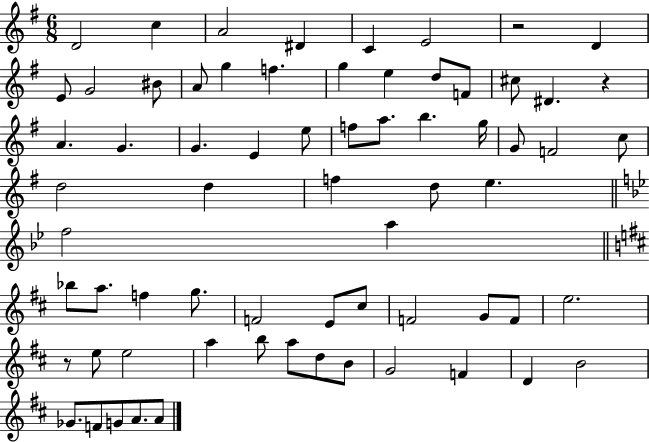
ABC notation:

X:1
T:
M:6/8
L:1/8
K:G
D4 c2 | A4 ^D2 | C2 E4 | z4 D2 |
E G4 ^B | A g2 =f3 | g2 e2 d =F | ^c ^D3 z2 |
A3 G3 | G3 E2 e | =f a3/2 b3 g/2 | G =F4 c |
d4 d2 | =f2 d e3 ||
K:Bb
f4 a2 ||
K:Bm
_b a3/2 =f2 g3/2 | =F4 E c | =F4 G =F | e6 |
z e e4 | a2 b a d B | G4 =F2 | D2 B4 |
_G3/2 =F =G A3/2 A |]